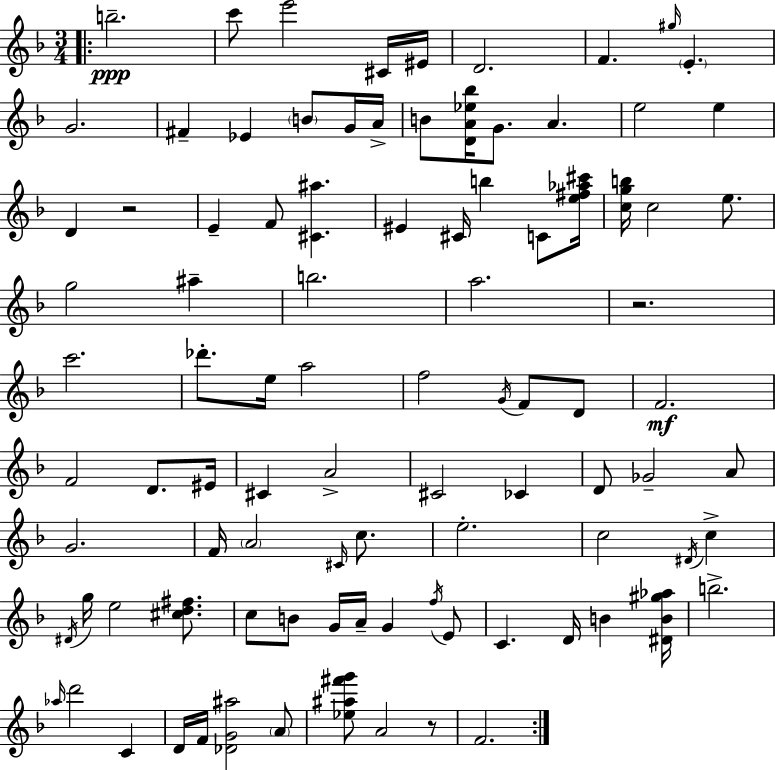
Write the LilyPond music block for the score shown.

{
  \clef treble
  \numericTimeSignature
  \time 3/4
  \key f \major
  \repeat volta 2 { \bar ".|:" b''2.--\ppp | c'''8 e'''2 cis'16 eis'16 | d'2. | f'4. \grace { gis''16 } \parenthesize e'4.-. | \break g'2. | fis'4-- ees'4 \parenthesize b'8 g'16 a'16-> | b'8 <d' a' ees'' bes''>16 g'8. a'4. | e''2 e''4 | \break d'4 r2 | e'4-- f'8 <cis' ais''>4. | eis'4 cis'16 b''4 c'8 <e'' fis'' aes'' cis'''>16 | <c'' g'' b''>16 c''2 e''8. | \break g''2 ais''4-- | b''2. | a''2. | r2. | \break c'''2. | des'''8.-. e''16 a''2 | f''2 \acciaccatura { g'16 } f'8 d'8 | f'2.\mf | \break f'2 d'8. eis'16 | cis'4 a'2-> | cis'2 ces'4 | d'8 ges'2-- a'8 | \break g'2. | f'16 \parenthesize a'2 \grace { cis'16 } c''8. | e''2.-. | c''2 \acciaccatura { dis'16 } c''4-> | \break \acciaccatura { dis'16 } g''16 e''2 <cis'' d'' fis''>8. | c''8 b'8 g'16 a'16-- g'4 \acciaccatura { f''16 } e'8 | c'4. d'16 b'4 <dis' b' gis'' aes''>16 | b''2.-> | \break \grace { aes''16 } d'''2 c'4 | d'16 f'16 <des' g' ais''>2 \parenthesize a'8 | <ees'' ais'' fis''' g'''>8 a'2 r8 | f'2. | \break }
}